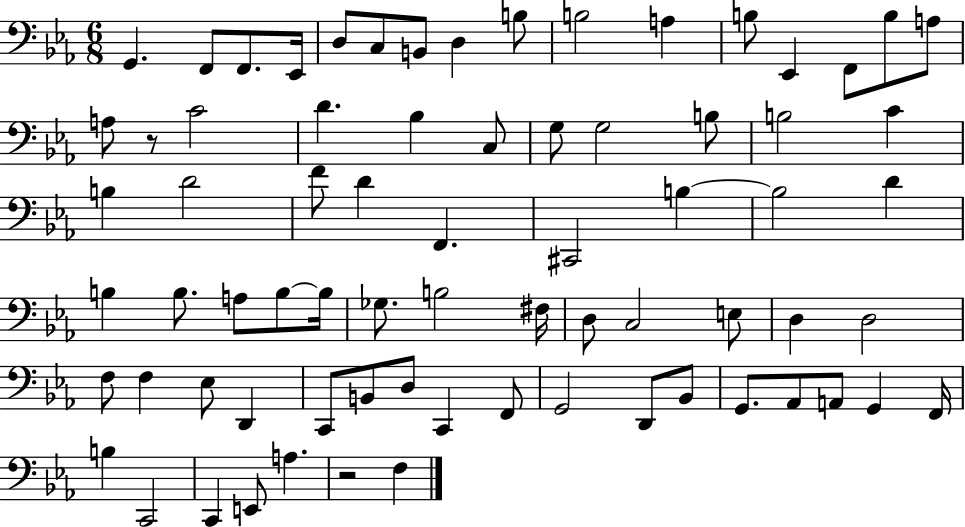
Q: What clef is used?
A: bass